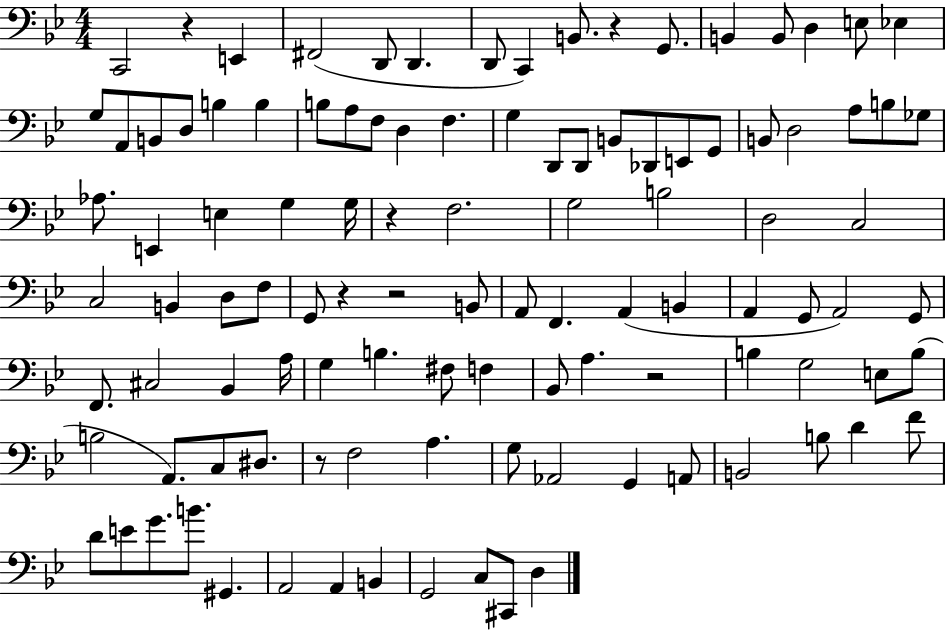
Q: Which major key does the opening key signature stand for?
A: Bb major